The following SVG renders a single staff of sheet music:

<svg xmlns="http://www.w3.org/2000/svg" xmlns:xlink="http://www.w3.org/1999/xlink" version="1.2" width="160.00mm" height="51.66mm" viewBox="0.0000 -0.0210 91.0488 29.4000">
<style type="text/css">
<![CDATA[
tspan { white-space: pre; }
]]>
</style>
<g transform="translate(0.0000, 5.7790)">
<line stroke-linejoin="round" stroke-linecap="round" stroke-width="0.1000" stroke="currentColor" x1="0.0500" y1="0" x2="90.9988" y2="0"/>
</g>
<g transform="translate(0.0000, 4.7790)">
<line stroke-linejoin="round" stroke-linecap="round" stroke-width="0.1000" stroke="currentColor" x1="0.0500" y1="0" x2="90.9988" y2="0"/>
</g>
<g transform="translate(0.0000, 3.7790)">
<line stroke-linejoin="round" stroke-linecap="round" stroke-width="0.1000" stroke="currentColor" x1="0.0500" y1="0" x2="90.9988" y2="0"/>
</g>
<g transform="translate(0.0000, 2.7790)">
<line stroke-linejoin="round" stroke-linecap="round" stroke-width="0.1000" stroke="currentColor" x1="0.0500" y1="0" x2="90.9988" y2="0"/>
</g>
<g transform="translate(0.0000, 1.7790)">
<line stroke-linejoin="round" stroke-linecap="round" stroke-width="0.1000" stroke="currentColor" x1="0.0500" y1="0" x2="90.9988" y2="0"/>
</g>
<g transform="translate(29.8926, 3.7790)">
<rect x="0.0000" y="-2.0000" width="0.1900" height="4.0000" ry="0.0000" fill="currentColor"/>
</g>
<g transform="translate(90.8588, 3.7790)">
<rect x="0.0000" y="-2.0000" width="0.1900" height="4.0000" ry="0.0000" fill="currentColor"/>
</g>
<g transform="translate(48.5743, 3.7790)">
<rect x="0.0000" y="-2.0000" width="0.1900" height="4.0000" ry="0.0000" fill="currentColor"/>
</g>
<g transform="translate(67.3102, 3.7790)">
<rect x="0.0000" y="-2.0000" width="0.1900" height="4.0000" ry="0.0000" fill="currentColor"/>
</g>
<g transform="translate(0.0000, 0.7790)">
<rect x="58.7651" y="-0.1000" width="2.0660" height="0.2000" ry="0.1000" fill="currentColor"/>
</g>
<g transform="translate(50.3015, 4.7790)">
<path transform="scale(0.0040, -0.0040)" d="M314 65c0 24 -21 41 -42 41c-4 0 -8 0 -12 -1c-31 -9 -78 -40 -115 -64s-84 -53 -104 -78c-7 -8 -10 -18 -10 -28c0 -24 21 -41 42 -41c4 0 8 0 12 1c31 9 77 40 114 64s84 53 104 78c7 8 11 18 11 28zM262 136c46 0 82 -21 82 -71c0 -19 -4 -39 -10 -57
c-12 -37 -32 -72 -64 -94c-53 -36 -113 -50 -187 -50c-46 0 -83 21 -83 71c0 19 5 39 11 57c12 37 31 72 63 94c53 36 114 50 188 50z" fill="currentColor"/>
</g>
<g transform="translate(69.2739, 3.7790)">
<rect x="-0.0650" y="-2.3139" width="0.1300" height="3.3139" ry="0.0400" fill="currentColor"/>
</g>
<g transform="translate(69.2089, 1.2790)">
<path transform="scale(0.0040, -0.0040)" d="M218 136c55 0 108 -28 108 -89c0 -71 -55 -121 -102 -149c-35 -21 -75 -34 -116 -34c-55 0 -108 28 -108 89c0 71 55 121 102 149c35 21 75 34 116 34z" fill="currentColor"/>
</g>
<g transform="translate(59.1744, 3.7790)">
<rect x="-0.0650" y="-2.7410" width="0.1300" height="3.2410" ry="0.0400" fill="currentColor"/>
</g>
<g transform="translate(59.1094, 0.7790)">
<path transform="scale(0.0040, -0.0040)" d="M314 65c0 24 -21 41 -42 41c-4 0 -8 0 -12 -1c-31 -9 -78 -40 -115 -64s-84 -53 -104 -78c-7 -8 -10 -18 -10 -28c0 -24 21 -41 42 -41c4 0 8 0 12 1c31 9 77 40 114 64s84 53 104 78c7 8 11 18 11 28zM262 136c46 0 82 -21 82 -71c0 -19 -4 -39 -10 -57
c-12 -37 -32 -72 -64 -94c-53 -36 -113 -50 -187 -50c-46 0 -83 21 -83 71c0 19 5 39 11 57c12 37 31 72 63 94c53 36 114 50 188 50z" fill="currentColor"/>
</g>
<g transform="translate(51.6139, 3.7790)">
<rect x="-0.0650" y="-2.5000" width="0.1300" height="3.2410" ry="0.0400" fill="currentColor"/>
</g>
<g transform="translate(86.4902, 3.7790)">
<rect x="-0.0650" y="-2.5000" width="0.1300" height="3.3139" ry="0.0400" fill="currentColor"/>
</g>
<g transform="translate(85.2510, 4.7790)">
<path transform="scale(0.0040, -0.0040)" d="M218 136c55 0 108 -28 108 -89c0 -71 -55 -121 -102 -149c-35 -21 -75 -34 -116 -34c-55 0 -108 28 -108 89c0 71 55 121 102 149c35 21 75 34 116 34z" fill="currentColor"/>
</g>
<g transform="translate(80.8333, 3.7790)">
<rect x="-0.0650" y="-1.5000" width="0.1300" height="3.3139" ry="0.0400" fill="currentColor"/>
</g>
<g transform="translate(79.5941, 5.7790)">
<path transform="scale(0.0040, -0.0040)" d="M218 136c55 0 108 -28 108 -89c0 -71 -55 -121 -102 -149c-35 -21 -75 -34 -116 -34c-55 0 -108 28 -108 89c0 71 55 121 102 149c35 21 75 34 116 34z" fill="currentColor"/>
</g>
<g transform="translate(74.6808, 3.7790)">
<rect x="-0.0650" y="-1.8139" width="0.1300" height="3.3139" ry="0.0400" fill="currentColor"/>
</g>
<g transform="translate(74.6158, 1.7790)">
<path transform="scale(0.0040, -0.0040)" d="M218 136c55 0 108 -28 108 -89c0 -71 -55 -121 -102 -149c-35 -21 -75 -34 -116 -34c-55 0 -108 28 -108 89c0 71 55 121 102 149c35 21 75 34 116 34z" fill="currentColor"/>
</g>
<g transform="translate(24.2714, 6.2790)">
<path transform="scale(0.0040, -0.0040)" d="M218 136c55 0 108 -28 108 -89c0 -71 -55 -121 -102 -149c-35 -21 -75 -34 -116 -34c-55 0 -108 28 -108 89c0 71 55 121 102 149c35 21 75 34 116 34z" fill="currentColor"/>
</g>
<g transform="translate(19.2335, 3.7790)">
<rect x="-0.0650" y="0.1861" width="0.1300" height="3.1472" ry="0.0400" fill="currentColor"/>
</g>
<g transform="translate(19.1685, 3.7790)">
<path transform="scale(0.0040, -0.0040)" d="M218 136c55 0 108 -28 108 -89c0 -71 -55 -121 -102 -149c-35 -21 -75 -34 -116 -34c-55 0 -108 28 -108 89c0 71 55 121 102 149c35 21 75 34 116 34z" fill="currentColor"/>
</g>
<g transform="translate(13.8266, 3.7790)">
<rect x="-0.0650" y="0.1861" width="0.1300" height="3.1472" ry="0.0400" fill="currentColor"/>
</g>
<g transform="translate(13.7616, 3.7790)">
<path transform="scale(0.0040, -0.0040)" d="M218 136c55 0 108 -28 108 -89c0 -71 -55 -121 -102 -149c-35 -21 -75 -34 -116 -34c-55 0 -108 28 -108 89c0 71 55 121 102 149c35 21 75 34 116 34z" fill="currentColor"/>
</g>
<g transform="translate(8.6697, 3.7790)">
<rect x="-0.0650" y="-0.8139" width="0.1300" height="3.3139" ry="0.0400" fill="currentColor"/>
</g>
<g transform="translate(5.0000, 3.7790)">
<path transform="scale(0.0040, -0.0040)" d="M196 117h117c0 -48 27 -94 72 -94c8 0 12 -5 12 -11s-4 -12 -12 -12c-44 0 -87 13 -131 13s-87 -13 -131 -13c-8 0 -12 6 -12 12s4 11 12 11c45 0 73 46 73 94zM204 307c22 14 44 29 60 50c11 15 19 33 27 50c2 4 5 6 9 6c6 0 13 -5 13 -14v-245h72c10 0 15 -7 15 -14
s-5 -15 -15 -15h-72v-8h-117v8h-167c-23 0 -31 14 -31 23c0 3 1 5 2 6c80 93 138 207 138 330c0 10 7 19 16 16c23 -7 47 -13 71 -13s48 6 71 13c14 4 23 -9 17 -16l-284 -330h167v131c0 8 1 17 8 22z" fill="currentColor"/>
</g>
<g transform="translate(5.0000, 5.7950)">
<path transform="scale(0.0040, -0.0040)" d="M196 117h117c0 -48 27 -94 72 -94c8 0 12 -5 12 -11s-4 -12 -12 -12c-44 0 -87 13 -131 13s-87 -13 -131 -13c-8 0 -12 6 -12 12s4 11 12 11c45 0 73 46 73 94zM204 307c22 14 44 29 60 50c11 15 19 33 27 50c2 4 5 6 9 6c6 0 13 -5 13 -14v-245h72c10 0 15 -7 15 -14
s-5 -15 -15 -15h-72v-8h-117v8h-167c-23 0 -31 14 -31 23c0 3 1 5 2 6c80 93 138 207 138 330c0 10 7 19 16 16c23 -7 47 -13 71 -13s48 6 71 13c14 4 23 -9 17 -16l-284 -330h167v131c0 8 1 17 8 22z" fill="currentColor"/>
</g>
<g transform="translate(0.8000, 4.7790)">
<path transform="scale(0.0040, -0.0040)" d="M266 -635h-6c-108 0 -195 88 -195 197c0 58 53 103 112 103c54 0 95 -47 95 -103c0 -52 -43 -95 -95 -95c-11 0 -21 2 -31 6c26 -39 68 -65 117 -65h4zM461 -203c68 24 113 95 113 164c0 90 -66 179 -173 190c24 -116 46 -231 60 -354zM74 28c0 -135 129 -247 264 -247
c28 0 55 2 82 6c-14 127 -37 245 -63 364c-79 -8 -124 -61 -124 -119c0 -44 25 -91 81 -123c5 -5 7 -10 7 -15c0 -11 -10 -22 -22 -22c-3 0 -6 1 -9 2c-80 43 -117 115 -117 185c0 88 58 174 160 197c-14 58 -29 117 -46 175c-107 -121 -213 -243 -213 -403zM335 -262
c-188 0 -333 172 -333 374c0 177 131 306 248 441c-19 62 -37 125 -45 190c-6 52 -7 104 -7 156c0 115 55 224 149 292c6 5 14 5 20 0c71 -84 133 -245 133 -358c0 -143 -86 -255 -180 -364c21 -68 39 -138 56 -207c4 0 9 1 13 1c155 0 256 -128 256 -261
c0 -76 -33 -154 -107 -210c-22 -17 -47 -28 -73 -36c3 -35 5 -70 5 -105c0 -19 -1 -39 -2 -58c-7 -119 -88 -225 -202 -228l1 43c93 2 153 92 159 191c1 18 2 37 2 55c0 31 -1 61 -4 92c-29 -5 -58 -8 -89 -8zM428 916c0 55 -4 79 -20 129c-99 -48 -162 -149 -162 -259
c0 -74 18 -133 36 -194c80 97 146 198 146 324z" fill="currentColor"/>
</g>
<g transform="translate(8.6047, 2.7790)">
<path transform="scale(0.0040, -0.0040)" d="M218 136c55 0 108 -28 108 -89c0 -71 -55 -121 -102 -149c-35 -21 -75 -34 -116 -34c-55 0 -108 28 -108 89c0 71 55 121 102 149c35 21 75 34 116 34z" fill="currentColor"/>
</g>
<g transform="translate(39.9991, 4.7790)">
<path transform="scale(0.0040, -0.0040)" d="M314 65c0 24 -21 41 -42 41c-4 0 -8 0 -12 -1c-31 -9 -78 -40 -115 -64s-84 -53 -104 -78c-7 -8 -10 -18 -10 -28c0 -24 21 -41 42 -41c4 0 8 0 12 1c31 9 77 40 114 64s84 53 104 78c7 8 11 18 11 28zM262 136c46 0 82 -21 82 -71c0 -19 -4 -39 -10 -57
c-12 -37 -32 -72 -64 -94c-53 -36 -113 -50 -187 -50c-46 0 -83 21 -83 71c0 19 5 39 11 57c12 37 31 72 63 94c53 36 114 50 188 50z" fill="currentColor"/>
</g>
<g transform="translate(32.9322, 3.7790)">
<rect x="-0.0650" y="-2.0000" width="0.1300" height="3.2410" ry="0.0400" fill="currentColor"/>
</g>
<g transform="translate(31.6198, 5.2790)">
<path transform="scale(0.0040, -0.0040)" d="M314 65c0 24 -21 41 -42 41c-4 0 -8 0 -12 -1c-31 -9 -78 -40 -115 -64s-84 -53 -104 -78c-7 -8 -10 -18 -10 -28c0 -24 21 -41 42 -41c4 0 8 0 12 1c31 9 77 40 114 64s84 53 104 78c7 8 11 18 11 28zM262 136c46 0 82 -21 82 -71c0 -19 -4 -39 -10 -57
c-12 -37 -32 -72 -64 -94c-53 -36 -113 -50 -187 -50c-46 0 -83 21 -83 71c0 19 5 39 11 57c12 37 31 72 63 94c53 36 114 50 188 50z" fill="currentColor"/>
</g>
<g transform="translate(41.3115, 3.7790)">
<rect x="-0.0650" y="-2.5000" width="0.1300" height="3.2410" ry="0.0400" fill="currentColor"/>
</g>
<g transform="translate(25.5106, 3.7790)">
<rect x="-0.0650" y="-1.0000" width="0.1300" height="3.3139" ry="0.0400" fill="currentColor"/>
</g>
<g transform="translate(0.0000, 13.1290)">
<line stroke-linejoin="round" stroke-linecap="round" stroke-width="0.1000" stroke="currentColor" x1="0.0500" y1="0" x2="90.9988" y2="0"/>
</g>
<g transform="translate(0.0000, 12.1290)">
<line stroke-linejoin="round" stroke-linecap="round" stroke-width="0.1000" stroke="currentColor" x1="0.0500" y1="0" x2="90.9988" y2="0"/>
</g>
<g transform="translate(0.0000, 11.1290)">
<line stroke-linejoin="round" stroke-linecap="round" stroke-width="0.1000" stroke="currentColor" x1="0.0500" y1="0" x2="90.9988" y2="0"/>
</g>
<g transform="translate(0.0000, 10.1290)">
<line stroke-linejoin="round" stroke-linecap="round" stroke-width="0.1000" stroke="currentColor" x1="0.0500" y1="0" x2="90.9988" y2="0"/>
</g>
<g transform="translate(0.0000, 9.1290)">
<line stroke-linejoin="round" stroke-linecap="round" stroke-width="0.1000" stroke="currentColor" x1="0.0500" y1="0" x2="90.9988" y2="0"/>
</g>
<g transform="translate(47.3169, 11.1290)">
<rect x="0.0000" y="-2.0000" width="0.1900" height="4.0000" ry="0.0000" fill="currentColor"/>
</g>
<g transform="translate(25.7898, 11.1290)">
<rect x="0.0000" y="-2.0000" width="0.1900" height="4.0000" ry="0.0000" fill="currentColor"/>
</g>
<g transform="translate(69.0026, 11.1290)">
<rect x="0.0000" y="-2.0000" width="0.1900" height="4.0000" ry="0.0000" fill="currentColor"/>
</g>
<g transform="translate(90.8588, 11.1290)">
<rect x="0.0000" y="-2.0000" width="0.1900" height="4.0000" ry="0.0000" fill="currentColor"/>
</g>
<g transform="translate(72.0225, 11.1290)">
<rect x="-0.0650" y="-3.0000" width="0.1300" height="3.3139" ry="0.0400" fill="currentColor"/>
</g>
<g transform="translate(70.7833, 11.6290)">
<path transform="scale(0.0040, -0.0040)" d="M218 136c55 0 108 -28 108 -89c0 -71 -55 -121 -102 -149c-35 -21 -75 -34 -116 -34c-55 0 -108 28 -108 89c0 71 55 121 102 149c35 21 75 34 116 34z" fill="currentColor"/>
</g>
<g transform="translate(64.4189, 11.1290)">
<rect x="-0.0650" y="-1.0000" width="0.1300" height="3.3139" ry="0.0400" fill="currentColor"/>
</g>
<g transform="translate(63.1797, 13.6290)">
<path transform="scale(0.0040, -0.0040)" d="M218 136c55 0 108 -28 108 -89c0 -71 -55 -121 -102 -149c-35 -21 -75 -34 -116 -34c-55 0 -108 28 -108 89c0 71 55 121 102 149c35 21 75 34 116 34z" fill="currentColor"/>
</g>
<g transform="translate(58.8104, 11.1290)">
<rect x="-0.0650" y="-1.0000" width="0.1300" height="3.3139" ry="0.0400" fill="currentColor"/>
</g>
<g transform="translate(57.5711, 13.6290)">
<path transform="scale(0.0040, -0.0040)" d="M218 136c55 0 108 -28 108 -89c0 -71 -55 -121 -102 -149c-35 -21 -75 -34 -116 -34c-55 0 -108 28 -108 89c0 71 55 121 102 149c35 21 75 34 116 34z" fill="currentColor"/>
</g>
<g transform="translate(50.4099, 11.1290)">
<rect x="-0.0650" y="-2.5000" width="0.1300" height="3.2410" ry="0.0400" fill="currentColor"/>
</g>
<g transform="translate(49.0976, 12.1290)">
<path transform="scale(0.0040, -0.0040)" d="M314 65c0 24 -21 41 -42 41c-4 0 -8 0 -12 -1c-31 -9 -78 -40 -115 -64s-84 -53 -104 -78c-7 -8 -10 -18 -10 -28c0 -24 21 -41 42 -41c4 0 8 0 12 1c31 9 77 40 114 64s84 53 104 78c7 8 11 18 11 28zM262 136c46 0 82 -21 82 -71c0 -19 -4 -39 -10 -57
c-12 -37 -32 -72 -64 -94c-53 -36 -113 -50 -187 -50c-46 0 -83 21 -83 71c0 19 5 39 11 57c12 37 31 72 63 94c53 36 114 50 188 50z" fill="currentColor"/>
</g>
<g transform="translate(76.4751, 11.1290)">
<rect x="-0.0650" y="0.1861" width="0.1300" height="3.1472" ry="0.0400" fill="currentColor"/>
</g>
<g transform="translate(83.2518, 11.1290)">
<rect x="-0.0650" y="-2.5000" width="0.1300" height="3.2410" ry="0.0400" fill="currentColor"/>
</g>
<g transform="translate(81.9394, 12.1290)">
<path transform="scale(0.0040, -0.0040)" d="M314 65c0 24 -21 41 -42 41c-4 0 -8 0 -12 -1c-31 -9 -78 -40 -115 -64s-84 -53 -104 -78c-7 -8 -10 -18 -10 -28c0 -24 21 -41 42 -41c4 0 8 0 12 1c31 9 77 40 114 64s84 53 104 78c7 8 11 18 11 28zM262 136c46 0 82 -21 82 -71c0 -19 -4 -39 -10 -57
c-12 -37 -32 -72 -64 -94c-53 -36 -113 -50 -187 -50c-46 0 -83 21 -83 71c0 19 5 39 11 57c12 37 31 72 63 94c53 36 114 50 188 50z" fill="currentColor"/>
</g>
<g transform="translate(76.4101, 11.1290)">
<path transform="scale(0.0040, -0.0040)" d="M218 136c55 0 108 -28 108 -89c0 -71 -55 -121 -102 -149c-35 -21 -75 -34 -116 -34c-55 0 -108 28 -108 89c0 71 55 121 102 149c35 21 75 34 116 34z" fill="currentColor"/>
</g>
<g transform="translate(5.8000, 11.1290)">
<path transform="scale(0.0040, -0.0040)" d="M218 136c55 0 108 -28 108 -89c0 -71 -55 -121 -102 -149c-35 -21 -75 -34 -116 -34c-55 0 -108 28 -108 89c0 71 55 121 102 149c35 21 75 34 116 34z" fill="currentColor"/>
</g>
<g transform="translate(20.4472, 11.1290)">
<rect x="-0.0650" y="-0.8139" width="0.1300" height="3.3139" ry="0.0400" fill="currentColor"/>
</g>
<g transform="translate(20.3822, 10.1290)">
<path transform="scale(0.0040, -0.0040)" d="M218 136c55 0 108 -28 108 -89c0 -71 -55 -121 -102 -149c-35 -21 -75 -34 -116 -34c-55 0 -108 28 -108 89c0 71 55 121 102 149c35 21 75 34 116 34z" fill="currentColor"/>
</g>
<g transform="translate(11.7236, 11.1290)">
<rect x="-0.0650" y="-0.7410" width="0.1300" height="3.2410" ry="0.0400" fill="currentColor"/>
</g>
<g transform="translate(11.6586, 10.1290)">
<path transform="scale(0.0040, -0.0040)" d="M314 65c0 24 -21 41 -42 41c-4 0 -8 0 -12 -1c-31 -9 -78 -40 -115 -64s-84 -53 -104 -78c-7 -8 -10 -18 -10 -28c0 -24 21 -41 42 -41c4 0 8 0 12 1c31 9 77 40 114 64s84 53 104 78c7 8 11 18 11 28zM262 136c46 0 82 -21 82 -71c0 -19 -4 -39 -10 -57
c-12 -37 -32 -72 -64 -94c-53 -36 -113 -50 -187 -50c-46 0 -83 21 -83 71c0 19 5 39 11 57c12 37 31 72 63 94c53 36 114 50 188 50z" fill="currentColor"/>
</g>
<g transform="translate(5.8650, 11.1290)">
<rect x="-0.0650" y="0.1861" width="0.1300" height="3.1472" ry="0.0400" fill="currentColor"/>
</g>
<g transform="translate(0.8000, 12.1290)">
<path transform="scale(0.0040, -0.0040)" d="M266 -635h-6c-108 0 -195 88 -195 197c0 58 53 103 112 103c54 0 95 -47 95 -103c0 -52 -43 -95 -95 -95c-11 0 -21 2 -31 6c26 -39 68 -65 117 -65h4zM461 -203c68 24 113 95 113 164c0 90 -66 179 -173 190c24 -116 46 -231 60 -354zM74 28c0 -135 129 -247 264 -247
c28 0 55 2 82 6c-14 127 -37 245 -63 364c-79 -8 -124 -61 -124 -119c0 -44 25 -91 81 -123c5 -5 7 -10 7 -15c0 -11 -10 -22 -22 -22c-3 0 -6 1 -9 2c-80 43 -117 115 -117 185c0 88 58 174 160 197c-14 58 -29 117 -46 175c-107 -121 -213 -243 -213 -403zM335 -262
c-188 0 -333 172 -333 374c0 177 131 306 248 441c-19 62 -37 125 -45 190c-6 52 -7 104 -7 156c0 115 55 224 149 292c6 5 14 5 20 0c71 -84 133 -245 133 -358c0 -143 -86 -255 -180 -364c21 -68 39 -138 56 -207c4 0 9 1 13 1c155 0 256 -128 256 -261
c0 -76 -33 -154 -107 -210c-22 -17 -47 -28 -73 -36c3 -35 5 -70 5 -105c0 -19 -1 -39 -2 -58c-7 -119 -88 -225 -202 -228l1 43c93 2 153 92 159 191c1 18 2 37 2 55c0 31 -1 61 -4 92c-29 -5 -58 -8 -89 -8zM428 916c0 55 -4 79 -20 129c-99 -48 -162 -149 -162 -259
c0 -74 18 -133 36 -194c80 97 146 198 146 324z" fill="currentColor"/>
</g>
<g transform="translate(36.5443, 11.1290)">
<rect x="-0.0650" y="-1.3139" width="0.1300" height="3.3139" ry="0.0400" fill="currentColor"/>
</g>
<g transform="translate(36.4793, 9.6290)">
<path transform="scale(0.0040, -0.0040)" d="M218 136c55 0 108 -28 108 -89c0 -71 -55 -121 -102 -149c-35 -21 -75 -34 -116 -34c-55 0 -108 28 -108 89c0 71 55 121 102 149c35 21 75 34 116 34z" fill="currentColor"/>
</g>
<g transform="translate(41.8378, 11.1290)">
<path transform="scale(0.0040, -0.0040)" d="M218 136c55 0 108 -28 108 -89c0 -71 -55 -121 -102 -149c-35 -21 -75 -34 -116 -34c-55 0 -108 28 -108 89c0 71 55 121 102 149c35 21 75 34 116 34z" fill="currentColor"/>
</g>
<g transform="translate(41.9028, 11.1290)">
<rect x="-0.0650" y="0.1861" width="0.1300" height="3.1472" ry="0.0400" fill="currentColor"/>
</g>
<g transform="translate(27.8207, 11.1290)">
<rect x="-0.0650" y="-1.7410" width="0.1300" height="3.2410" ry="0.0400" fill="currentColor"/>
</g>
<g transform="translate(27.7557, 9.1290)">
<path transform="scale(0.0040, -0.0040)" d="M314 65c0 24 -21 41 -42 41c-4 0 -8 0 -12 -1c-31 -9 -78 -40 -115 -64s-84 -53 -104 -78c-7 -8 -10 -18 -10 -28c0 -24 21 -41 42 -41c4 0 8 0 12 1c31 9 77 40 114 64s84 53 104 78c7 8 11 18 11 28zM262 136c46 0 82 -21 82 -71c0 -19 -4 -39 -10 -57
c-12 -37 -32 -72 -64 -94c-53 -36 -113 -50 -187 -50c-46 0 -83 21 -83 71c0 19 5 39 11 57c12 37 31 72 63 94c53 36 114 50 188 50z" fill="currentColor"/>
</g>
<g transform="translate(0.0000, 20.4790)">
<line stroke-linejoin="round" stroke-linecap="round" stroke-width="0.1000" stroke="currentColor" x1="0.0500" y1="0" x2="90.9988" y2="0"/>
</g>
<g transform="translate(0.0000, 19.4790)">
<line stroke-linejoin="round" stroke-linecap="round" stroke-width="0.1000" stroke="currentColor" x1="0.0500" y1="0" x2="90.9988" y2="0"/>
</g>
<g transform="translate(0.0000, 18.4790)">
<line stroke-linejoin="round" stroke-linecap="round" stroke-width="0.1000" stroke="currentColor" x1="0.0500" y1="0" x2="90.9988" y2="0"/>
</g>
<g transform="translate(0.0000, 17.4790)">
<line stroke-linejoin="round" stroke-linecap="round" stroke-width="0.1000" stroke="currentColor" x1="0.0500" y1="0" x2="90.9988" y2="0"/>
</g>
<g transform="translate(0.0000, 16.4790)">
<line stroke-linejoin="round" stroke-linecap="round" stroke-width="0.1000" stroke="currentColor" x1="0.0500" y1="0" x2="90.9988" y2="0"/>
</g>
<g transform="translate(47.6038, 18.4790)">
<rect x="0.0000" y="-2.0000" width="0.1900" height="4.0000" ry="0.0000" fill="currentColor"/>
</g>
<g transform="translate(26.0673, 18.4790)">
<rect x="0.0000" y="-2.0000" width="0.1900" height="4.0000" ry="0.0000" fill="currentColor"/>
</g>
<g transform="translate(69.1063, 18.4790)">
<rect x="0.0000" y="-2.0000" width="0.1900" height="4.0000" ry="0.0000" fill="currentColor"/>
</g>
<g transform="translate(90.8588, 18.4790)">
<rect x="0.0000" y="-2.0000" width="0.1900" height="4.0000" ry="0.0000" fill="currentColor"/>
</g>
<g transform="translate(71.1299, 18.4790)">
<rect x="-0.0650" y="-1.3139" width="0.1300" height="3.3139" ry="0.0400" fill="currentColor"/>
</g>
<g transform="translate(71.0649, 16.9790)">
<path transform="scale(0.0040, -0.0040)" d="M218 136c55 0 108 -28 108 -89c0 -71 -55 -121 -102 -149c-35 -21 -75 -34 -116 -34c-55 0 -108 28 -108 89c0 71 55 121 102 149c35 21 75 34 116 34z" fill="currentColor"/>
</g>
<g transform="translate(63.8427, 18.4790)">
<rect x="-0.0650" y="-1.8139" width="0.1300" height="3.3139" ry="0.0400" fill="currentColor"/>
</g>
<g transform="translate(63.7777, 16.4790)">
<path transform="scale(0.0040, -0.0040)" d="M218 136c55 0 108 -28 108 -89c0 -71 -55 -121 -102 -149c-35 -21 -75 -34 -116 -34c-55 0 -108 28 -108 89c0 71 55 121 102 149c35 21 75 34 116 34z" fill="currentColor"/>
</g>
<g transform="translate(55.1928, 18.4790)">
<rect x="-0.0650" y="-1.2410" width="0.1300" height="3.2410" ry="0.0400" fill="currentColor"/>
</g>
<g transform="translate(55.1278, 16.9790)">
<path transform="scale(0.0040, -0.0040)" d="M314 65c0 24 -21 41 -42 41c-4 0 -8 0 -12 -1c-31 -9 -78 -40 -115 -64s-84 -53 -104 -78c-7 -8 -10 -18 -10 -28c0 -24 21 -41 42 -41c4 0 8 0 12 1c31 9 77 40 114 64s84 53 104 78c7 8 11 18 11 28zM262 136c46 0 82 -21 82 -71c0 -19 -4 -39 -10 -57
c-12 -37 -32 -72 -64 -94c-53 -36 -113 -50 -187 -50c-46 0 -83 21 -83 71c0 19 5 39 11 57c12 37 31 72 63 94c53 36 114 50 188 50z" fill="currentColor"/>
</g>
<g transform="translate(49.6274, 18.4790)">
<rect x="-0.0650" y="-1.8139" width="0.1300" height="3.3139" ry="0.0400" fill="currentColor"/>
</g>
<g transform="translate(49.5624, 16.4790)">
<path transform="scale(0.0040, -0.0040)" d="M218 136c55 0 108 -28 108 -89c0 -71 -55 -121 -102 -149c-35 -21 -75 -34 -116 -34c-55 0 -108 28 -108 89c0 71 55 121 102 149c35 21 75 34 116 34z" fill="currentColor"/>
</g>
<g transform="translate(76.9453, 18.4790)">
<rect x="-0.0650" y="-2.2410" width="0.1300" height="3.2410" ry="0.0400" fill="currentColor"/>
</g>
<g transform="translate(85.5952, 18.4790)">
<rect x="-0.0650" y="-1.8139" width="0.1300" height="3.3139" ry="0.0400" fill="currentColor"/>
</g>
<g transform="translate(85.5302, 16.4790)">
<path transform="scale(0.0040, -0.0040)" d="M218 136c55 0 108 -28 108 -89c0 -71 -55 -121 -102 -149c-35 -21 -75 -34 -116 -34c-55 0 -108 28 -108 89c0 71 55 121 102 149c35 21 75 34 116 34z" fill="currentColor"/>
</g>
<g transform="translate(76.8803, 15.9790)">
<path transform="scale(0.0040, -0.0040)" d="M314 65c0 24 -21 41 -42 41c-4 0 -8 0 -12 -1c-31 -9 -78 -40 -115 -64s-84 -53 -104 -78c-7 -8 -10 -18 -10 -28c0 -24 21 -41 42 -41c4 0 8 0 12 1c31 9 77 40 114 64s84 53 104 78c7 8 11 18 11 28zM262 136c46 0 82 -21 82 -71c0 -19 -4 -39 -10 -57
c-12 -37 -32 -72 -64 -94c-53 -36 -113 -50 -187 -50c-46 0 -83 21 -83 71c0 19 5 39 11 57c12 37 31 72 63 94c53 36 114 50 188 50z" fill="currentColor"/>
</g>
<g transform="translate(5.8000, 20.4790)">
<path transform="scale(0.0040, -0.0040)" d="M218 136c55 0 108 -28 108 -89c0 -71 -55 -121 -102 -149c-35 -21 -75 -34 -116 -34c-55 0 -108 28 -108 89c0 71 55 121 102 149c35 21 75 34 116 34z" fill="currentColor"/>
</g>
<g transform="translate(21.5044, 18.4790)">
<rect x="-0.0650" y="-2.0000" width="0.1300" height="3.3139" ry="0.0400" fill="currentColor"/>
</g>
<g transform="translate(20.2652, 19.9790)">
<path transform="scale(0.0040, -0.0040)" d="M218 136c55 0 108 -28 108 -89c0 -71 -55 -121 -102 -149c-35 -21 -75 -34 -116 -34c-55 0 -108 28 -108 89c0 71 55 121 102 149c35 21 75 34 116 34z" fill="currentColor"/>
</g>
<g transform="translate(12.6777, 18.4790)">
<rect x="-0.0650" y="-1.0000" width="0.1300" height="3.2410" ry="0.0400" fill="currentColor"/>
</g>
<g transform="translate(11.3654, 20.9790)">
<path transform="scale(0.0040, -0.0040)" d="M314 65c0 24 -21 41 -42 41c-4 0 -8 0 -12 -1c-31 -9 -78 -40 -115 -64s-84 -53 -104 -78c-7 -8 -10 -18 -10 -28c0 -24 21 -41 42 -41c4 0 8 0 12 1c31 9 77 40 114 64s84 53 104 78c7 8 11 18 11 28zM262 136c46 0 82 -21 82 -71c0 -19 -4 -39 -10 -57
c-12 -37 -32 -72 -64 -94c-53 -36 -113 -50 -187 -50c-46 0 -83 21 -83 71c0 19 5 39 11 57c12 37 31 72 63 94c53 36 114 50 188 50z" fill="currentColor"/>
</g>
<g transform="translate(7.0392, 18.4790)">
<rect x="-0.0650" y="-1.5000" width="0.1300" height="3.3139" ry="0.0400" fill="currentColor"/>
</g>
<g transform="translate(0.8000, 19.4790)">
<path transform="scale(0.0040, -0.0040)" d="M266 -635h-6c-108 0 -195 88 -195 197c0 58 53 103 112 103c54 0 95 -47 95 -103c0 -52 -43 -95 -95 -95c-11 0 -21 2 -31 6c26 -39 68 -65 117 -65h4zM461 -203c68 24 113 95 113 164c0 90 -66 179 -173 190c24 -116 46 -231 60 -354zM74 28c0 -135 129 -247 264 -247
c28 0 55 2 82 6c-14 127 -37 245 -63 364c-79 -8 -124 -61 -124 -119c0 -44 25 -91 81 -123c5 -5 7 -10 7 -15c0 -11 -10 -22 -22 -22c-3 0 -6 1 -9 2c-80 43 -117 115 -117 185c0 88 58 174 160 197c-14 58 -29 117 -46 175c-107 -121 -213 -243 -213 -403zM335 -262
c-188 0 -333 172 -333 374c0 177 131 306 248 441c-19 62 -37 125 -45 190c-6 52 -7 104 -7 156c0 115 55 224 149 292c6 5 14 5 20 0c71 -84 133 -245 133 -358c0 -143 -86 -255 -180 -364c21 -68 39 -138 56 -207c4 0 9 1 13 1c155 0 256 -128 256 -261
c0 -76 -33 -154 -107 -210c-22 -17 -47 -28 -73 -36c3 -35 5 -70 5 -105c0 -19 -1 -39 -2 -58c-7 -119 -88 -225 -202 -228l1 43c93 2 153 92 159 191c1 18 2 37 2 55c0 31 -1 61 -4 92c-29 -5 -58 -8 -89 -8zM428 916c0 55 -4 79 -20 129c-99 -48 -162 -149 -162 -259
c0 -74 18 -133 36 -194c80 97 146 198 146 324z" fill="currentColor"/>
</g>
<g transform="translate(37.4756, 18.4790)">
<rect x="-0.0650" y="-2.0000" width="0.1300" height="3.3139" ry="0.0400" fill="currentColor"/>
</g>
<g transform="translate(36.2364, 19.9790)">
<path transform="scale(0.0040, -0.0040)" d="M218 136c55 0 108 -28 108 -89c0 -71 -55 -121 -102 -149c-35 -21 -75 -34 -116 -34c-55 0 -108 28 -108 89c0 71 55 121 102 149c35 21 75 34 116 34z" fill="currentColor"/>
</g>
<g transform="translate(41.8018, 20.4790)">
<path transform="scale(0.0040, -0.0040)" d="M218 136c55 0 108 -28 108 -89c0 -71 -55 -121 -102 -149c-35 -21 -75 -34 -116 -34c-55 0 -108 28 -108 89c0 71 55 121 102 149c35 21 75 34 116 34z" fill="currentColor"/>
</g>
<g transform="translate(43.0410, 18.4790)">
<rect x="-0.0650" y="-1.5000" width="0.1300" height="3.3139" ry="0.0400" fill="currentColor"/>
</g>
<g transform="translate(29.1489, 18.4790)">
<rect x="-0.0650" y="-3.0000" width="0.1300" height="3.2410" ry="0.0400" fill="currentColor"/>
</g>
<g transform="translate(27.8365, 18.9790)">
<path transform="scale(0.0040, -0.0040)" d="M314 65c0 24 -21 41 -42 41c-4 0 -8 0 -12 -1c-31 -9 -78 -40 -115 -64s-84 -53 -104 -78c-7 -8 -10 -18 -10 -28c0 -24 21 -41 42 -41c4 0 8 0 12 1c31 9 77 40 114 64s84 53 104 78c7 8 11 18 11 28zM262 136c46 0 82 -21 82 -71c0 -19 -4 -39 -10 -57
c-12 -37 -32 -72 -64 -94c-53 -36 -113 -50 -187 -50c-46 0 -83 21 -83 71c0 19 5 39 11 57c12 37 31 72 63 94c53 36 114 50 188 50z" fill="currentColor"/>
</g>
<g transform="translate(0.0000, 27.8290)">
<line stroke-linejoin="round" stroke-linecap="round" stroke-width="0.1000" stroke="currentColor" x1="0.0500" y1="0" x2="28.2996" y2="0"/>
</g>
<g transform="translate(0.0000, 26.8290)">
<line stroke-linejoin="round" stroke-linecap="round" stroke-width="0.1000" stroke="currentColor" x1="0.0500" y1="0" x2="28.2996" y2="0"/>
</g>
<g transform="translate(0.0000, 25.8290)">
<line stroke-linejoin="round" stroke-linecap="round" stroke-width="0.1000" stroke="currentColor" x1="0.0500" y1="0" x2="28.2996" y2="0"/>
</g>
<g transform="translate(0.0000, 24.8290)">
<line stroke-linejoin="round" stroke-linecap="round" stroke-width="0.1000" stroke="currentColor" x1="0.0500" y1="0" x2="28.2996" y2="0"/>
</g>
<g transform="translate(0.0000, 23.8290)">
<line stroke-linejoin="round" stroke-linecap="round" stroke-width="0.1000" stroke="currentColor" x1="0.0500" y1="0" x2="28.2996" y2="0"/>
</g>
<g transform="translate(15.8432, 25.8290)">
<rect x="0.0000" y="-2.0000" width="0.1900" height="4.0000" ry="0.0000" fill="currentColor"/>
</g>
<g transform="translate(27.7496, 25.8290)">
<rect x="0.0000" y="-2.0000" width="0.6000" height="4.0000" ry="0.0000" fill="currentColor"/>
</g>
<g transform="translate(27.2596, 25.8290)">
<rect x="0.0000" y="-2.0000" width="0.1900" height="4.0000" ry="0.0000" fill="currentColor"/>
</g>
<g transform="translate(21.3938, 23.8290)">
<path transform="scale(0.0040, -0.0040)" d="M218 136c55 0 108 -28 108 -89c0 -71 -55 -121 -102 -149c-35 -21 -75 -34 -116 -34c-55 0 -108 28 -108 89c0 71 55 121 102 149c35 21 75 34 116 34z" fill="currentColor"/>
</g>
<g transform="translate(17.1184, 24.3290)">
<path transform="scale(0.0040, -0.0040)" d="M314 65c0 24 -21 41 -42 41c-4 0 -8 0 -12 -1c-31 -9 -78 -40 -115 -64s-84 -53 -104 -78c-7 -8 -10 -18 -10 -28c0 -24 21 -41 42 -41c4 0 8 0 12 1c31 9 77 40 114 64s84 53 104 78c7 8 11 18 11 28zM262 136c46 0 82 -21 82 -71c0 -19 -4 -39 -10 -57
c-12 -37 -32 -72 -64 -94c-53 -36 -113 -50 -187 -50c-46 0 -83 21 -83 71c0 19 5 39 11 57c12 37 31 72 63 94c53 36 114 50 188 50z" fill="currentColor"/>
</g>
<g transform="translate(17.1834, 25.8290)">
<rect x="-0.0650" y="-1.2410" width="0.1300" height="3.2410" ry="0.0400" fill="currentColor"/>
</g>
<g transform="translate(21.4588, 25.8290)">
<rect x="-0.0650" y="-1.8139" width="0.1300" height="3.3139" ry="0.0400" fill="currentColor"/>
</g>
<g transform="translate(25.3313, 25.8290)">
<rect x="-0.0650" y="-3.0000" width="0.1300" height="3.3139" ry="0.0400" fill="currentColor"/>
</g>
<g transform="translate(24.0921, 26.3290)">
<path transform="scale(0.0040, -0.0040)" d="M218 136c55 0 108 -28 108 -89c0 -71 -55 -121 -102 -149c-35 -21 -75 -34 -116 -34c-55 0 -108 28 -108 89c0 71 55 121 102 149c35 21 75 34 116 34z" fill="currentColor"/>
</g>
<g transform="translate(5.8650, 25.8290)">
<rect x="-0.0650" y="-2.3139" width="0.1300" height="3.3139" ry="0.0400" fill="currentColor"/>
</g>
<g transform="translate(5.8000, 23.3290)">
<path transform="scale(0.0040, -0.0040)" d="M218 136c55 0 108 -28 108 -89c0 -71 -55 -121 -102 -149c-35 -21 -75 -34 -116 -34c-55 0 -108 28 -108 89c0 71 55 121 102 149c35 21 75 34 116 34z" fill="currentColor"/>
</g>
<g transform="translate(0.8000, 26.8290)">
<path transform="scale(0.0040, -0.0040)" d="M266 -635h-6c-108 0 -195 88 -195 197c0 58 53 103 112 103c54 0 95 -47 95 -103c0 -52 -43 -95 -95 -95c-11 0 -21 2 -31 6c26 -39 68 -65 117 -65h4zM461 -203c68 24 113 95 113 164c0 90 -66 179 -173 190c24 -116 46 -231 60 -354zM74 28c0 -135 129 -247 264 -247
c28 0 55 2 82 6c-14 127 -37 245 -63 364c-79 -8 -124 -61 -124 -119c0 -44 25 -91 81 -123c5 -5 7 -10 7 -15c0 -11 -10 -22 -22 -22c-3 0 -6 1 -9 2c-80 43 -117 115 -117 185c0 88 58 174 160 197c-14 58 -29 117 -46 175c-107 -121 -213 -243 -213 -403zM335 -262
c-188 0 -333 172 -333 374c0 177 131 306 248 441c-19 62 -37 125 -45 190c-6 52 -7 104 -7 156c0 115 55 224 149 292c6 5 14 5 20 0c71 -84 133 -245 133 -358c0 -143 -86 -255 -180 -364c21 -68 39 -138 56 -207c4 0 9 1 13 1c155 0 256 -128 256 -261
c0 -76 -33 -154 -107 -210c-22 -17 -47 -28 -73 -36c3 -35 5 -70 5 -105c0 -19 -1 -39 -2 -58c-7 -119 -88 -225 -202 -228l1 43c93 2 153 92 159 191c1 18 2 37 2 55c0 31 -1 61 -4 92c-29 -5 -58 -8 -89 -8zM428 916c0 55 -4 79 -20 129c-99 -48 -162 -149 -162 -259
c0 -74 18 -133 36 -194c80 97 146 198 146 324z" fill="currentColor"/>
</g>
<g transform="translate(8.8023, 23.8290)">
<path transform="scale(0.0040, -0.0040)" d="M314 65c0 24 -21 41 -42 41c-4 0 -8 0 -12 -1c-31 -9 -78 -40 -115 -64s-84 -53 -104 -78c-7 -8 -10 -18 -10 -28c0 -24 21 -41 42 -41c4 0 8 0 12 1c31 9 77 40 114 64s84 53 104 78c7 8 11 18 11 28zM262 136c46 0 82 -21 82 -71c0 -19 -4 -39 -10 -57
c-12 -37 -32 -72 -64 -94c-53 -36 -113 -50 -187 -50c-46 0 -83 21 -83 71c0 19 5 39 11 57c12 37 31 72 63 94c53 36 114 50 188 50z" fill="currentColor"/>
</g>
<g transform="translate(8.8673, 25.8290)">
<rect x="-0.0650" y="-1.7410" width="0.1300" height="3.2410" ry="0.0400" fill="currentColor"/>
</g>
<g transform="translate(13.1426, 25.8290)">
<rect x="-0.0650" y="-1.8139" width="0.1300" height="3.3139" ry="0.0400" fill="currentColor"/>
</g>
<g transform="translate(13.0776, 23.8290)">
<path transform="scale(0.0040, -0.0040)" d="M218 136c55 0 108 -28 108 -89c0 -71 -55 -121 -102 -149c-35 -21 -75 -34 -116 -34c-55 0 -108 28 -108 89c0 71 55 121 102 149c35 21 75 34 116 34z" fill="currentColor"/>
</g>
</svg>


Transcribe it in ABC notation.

X:1
T:
M:4/4
L:1/8
K:C
d2 B2 B2 D2 | F4 G4 | G4 a4 | g2 f2 E2 G2 |
B2 d4 d2 | f4 e2 B2 | G4 D2 D2 | A2 B2 G4 |
E2 D4 F2 | A4 F2 E2 | f2 e4 f2 | e2 g4 f2 |
g2 f4 f2 | e4 f2 A2 |]